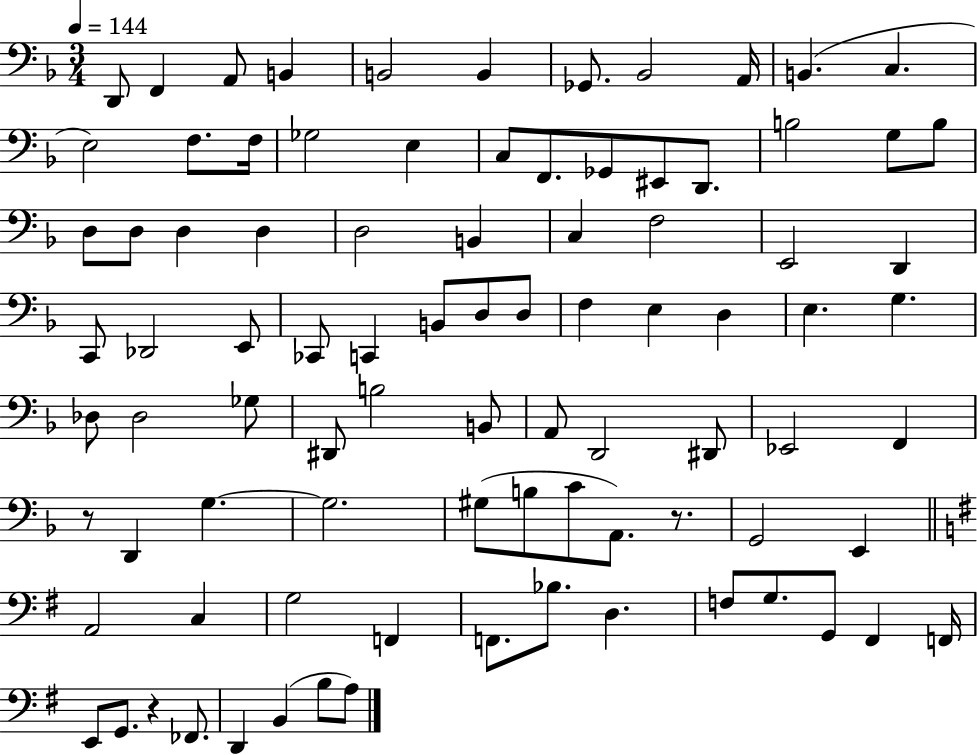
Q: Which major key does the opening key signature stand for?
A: F major